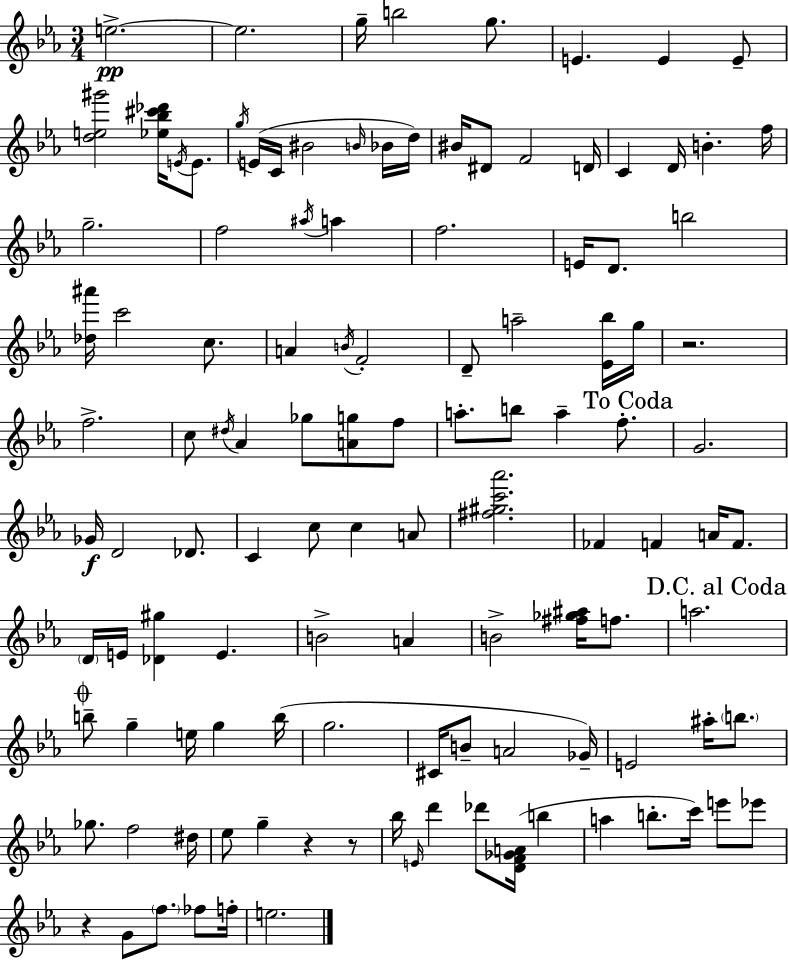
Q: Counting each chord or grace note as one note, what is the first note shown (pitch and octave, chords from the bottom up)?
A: E5